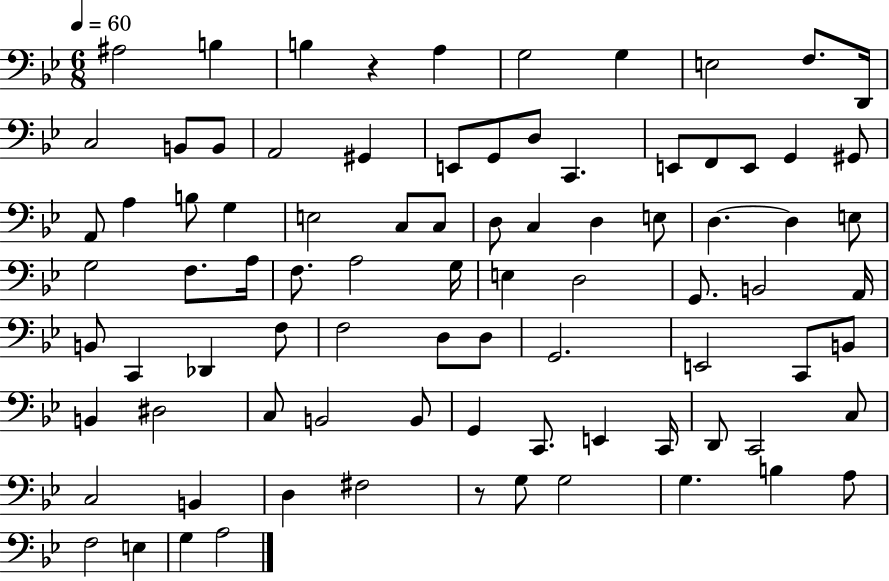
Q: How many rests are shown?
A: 2